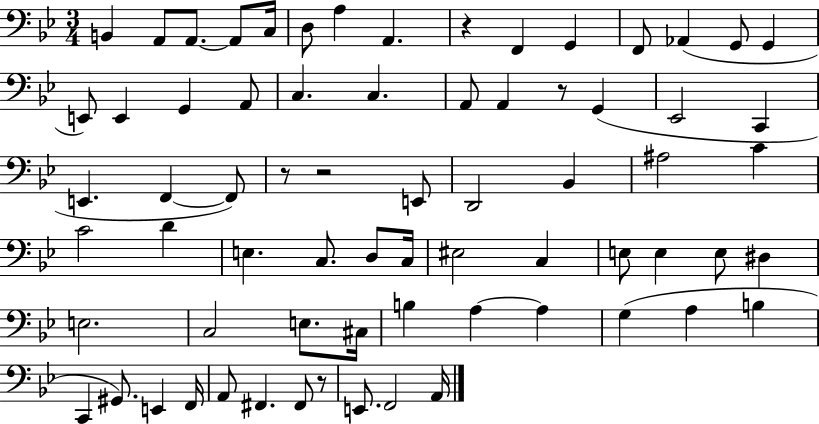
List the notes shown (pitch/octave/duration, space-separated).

B2/q A2/e A2/e. A2/e C3/s D3/e A3/q A2/q. R/q F2/q G2/q F2/e Ab2/q G2/e G2/q E2/e E2/q G2/q A2/e C3/q. C3/q. A2/e A2/q R/e G2/q Eb2/h C2/q E2/q. F2/q F2/e R/e R/h E2/e D2/h Bb2/q A#3/h C4/q C4/h D4/q E3/q. C3/e. D3/e C3/s E#3/h C3/q E3/e E3/q E3/e D#3/q E3/h. C3/h E3/e. C#3/s B3/q A3/q A3/q G3/q A3/q B3/q C2/q G#2/e. E2/q F2/s A2/e F#2/q. F#2/e R/e E2/e. F2/h A2/s